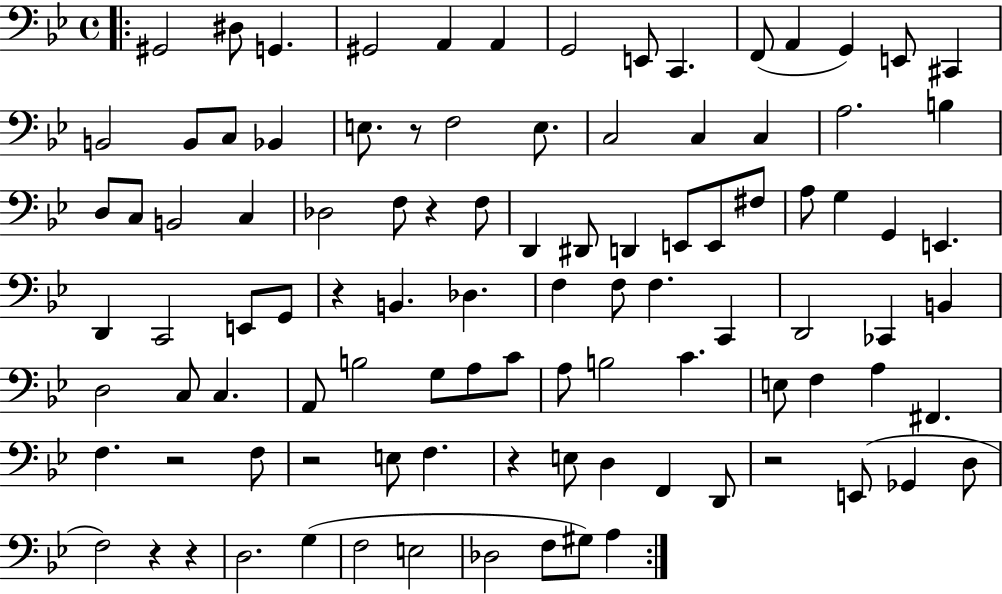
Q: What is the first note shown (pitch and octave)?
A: G#2